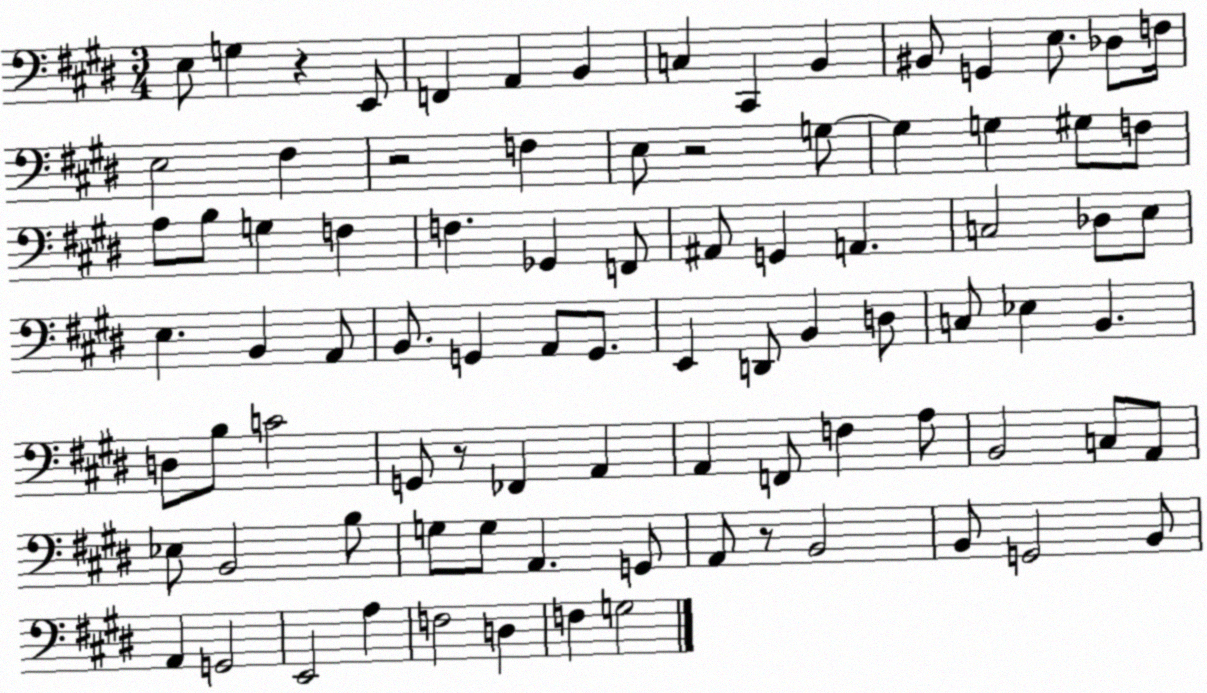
X:1
T:
M:3/4
L:1/8
K:E clef=bass
E, =G,2 z2 E,, | =F,,2 A,,2 B,,2 | =C,2 ^C,,2 B,,2 | ^B,, =G,,2 E,3/2 _D, =F,/2 |
E,4 F,2 | z4 =F,2 | E, z4 =G,- | =G,2 =G,2 ^G, =F, |
A, B, =G,2 =F,2 | =F,3 _G,,2 =F,, | ^A,, =G,,2 =A,,3 | =C,4 _D, E, |
E,3 B,,2 A,, | B,,3/2 =G,,2 A,, =G,,3/2 | E,,2 =D,, B,,2 =D, | =C, _E,2 B,,3 |
=D, B, =C4 | =G,, z _F,,2 A,,2 | A,,2 =F,, =F,2 A, | B,,4 =C, A,, |
_E, B,,4 B, | =G, =G, A,,3 =G,, | A,, z B,,4 | B,, =G,,4 B,, |
A,,2 =G,,4 | E,,4 A,2 | =F,4 =D,2 | =F,2 =G,4 |]